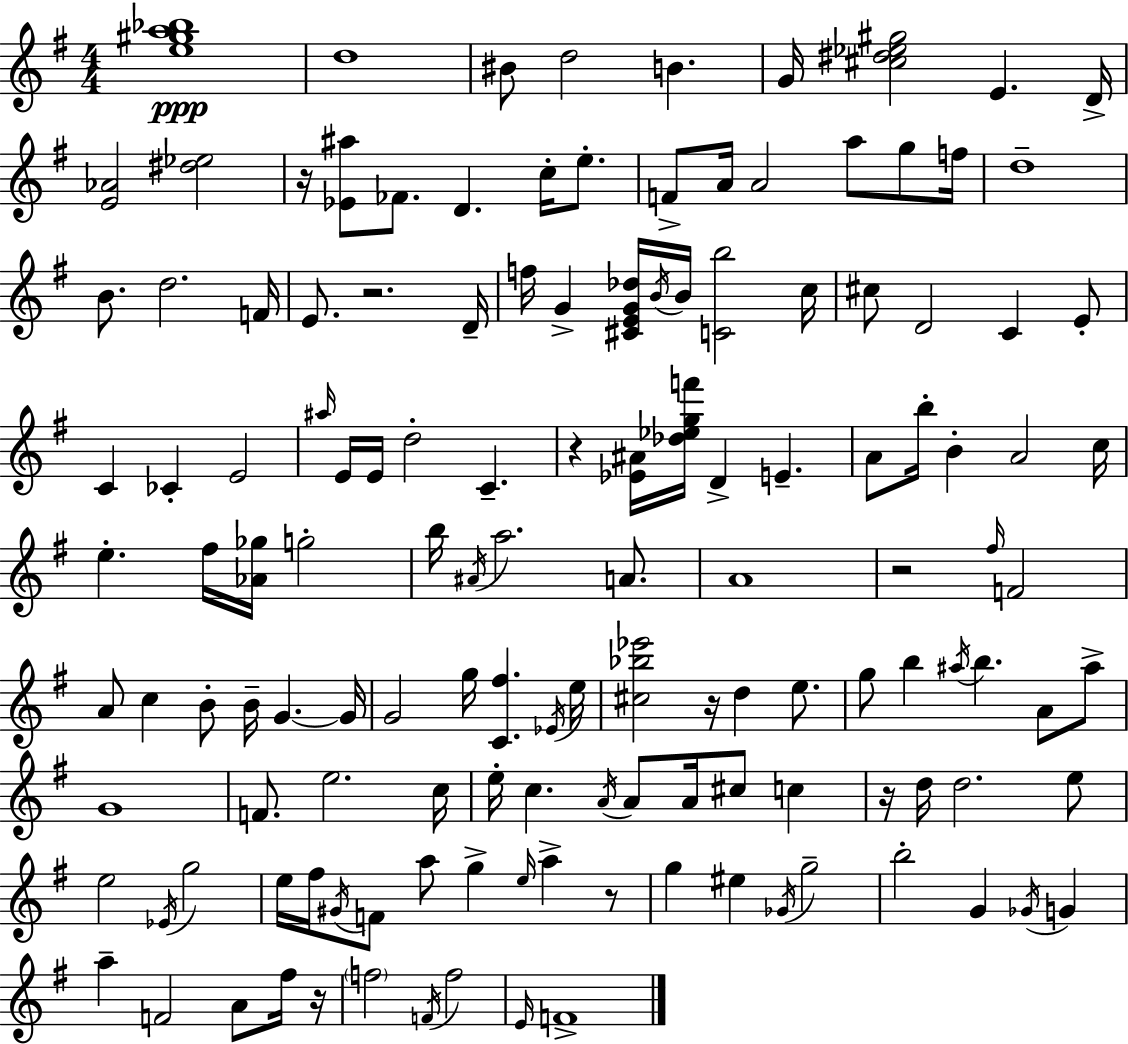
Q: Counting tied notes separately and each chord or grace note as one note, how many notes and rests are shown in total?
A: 137